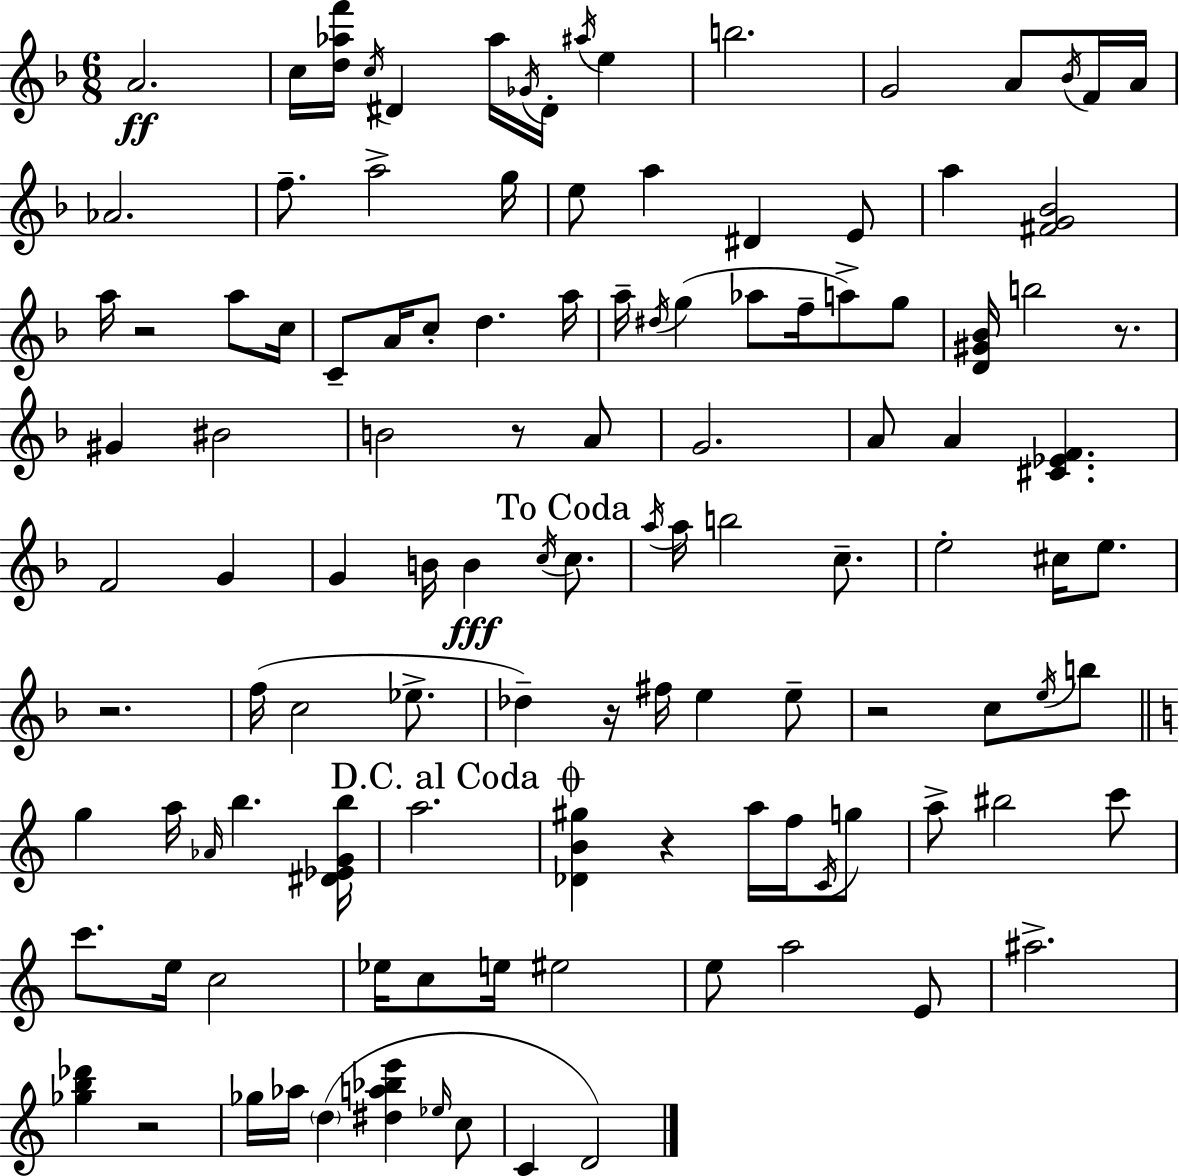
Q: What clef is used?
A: treble